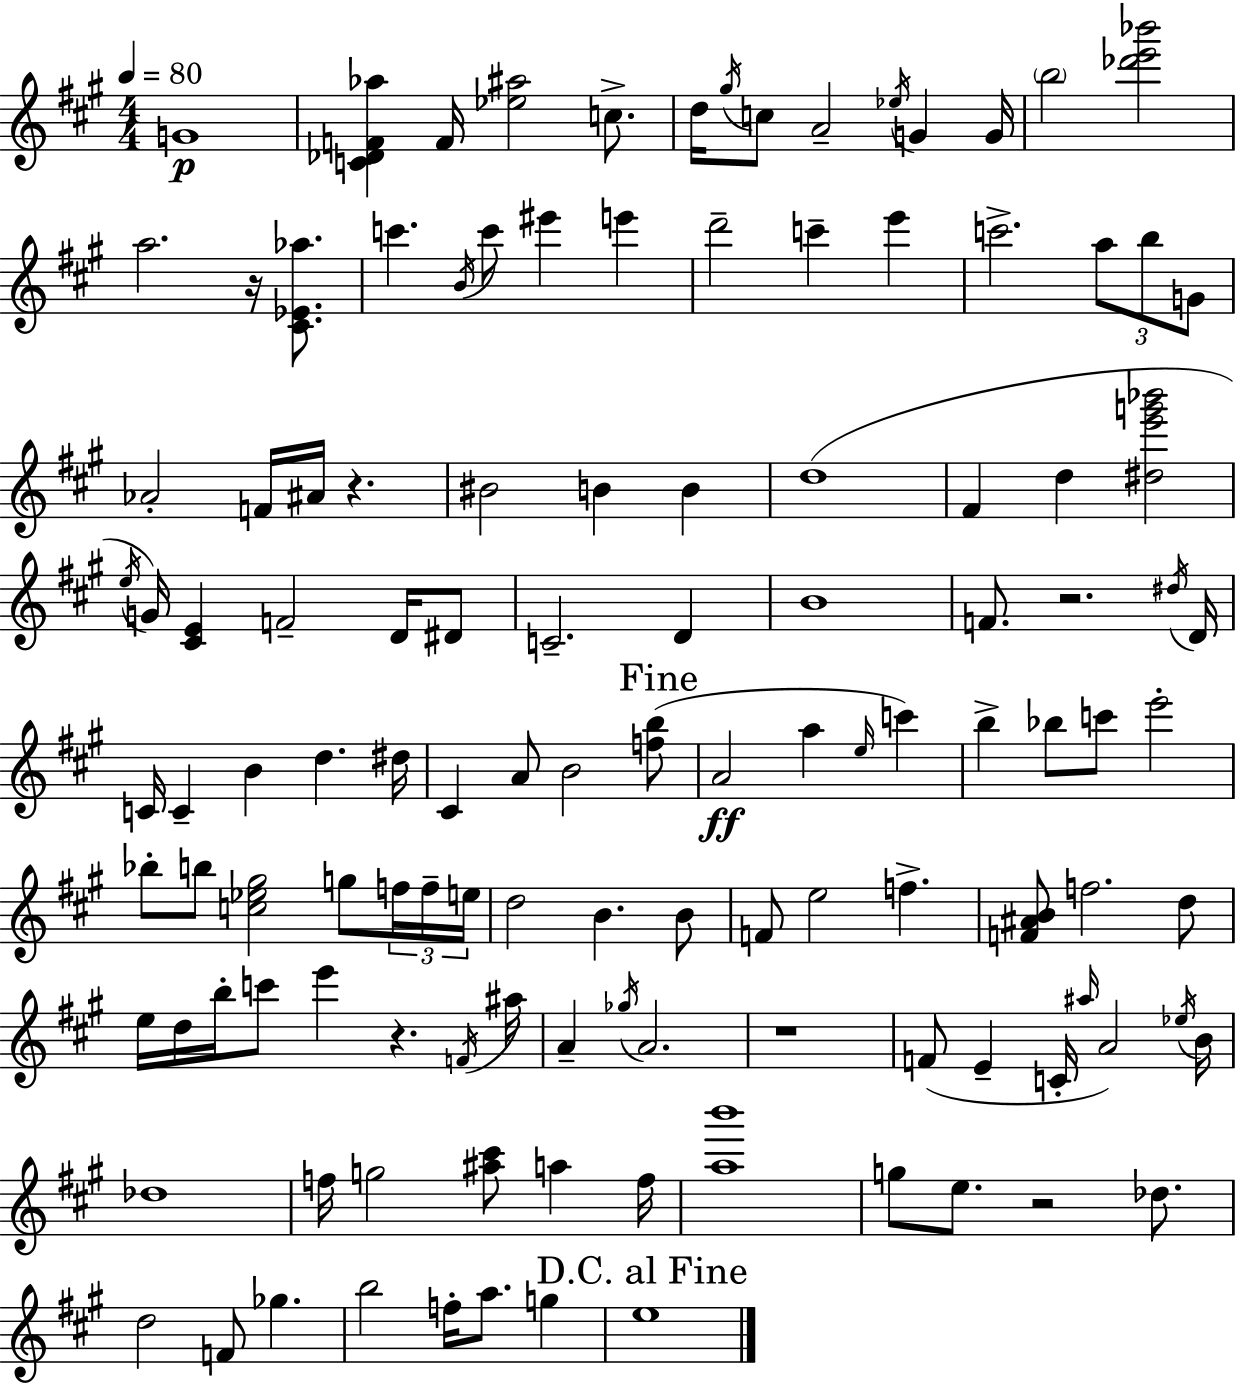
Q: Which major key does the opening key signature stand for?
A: A major